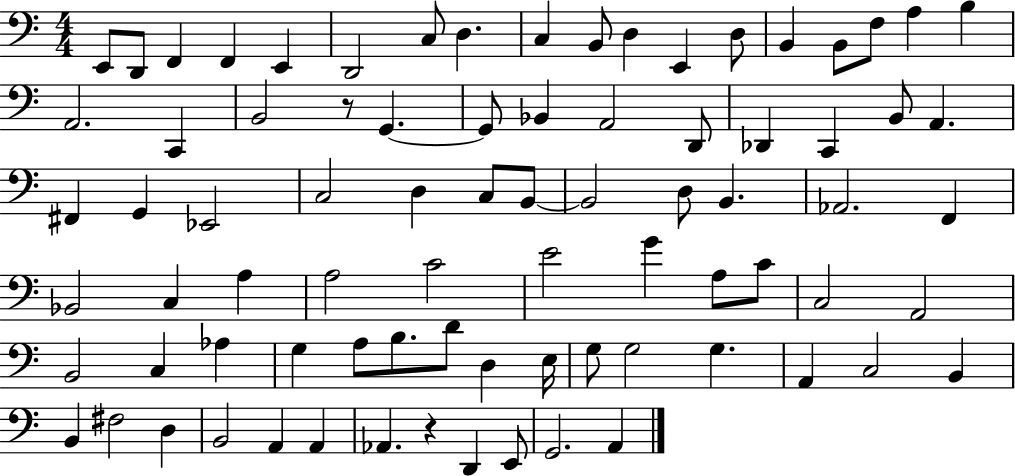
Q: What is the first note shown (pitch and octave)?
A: E2